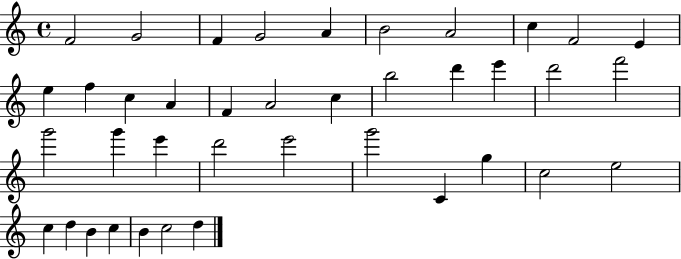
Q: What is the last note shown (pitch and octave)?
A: D5